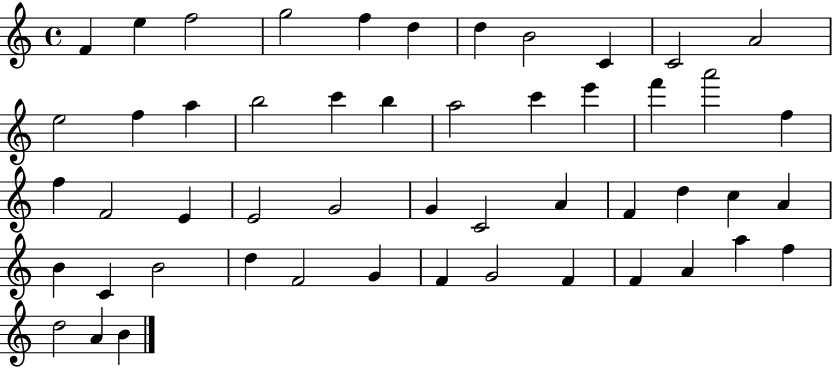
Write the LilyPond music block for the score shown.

{
  \clef treble
  \time 4/4
  \defaultTimeSignature
  \key c \major
  f'4 e''4 f''2 | g''2 f''4 d''4 | d''4 b'2 c'4 | c'2 a'2 | \break e''2 f''4 a''4 | b''2 c'''4 b''4 | a''2 c'''4 e'''4 | f'''4 a'''2 f''4 | \break f''4 f'2 e'4 | e'2 g'2 | g'4 c'2 a'4 | f'4 d''4 c''4 a'4 | \break b'4 c'4 b'2 | d''4 f'2 g'4 | f'4 g'2 f'4 | f'4 a'4 a''4 f''4 | \break d''2 a'4 b'4 | \bar "|."
}